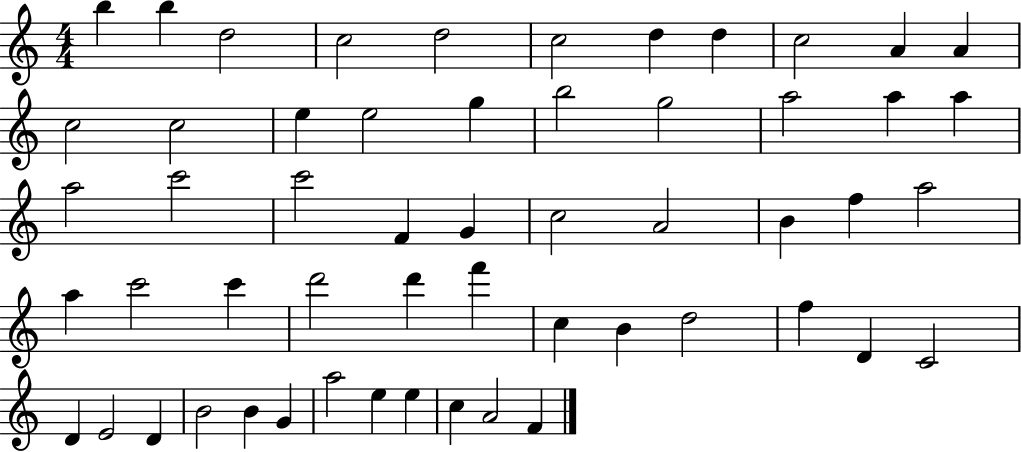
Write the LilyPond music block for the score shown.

{
  \clef treble
  \numericTimeSignature
  \time 4/4
  \key c \major
  b''4 b''4 d''2 | c''2 d''2 | c''2 d''4 d''4 | c''2 a'4 a'4 | \break c''2 c''2 | e''4 e''2 g''4 | b''2 g''2 | a''2 a''4 a''4 | \break a''2 c'''2 | c'''2 f'4 g'4 | c''2 a'2 | b'4 f''4 a''2 | \break a''4 c'''2 c'''4 | d'''2 d'''4 f'''4 | c''4 b'4 d''2 | f''4 d'4 c'2 | \break d'4 e'2 d'4 | b'2 b'4 g'4 | a''2 e''4 e''4 | c''4 a'2 f'4 | \break \bar "|."
}